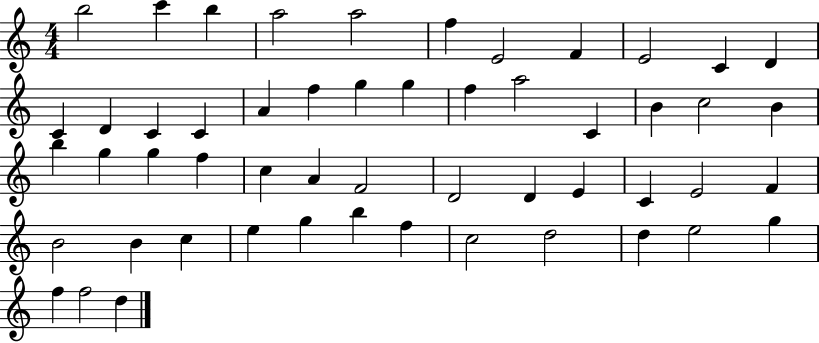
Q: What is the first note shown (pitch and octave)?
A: B5